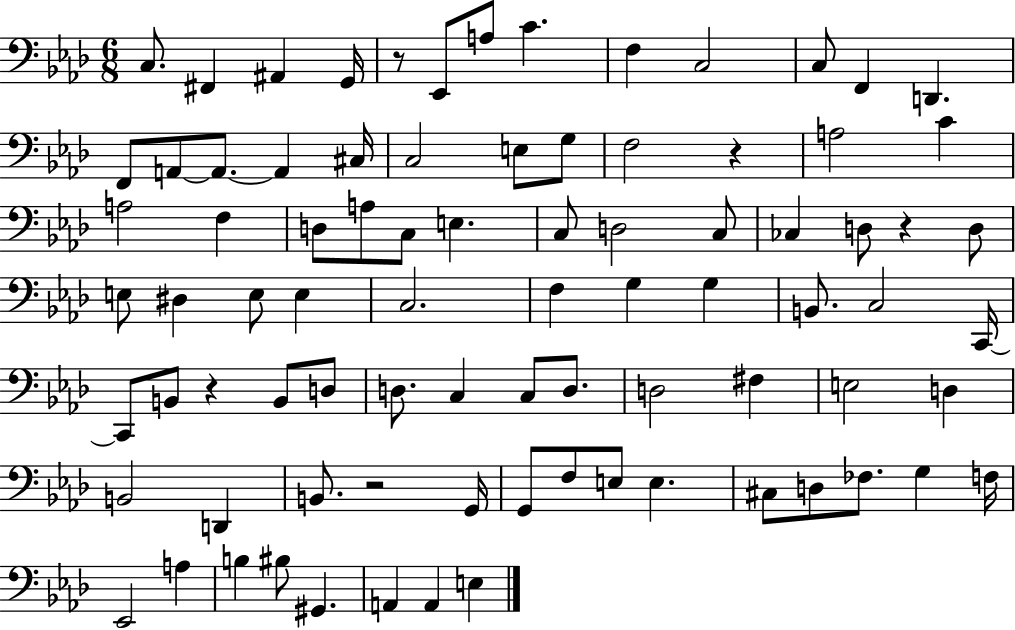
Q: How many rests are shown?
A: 5